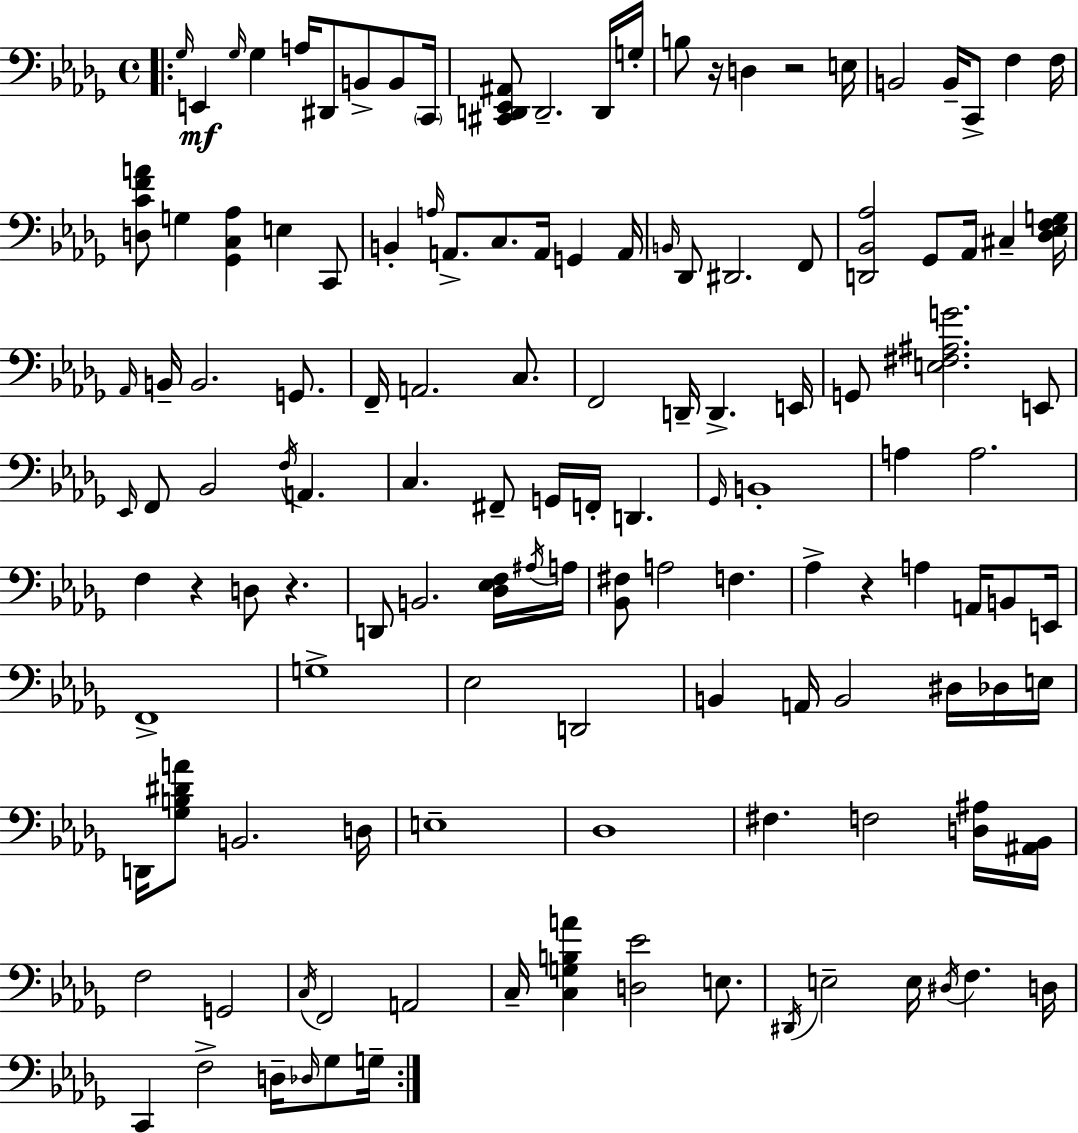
{Gb3/s} E2/q {Gb3/s} Gb3/q A3/s D#2/e B2/e B2/e C2/s [C#2,D2,Eb2,A#2]/e D2/h. D2/s G3/s B3/e R/s D3/q R/h E3/s B2/h B2/s C2/e F3/q F3/s [D3,C4,F4,A4]/e G3/q [Gb2,C3,Ab3]/q E3/q C2/e B2/q {A3/s} A2/e. C3/e. A2/s G2/q A2/s {B2/s} Db2/e D#2/h. F2/e [D2,Bb2,Ab3]/h Gb2/e Ab2/s C#3/q [Db3,Eb3,F3,G3]/s {Ab2/s} B2/s B2/h. G2/e. F2/s A2/h. C3/e. F2/h D2/s D2/q. E2/s G2/e [E3,F#3,A#3,G4]/h. E2/e {Eb2/s} F2/e Bb2/h {F3/s} A2/q. C3/q. F#2/e G2/s F2/s D2/q. {Gb2/s} B2/w A3/q A3/h. F3/q R/q D3/e R/q. D2/e B2/h. [Db3,Eb3,F3]/s {A#3/s} A3/s [Bb2,F#3]/e A3/h F3/q. Ab3/q R/q A3/q A2/s B2/e E2/s F2/w G3/w Eb3/h D2/h B2/q A2/s B2/h D#3/s Db3/s E3/s D2/s [Gb3,B3,D#4,A4]/e B2/h. D3/s E3/w Db3/w F#3/q. F3/h [D3,A#3]/s [A#2,Bb2]/s F3/h G2/h {C3/s} F2/h A2/h C3/s [C3,G3,B3,A4]/q [D3,Eb4]/h E3/e. {D#2/s} E3/h E3/s {D#3/s} F3/q. D3/s C2/q F3/h D3/s {Db3/s} Gb3/e G3/s